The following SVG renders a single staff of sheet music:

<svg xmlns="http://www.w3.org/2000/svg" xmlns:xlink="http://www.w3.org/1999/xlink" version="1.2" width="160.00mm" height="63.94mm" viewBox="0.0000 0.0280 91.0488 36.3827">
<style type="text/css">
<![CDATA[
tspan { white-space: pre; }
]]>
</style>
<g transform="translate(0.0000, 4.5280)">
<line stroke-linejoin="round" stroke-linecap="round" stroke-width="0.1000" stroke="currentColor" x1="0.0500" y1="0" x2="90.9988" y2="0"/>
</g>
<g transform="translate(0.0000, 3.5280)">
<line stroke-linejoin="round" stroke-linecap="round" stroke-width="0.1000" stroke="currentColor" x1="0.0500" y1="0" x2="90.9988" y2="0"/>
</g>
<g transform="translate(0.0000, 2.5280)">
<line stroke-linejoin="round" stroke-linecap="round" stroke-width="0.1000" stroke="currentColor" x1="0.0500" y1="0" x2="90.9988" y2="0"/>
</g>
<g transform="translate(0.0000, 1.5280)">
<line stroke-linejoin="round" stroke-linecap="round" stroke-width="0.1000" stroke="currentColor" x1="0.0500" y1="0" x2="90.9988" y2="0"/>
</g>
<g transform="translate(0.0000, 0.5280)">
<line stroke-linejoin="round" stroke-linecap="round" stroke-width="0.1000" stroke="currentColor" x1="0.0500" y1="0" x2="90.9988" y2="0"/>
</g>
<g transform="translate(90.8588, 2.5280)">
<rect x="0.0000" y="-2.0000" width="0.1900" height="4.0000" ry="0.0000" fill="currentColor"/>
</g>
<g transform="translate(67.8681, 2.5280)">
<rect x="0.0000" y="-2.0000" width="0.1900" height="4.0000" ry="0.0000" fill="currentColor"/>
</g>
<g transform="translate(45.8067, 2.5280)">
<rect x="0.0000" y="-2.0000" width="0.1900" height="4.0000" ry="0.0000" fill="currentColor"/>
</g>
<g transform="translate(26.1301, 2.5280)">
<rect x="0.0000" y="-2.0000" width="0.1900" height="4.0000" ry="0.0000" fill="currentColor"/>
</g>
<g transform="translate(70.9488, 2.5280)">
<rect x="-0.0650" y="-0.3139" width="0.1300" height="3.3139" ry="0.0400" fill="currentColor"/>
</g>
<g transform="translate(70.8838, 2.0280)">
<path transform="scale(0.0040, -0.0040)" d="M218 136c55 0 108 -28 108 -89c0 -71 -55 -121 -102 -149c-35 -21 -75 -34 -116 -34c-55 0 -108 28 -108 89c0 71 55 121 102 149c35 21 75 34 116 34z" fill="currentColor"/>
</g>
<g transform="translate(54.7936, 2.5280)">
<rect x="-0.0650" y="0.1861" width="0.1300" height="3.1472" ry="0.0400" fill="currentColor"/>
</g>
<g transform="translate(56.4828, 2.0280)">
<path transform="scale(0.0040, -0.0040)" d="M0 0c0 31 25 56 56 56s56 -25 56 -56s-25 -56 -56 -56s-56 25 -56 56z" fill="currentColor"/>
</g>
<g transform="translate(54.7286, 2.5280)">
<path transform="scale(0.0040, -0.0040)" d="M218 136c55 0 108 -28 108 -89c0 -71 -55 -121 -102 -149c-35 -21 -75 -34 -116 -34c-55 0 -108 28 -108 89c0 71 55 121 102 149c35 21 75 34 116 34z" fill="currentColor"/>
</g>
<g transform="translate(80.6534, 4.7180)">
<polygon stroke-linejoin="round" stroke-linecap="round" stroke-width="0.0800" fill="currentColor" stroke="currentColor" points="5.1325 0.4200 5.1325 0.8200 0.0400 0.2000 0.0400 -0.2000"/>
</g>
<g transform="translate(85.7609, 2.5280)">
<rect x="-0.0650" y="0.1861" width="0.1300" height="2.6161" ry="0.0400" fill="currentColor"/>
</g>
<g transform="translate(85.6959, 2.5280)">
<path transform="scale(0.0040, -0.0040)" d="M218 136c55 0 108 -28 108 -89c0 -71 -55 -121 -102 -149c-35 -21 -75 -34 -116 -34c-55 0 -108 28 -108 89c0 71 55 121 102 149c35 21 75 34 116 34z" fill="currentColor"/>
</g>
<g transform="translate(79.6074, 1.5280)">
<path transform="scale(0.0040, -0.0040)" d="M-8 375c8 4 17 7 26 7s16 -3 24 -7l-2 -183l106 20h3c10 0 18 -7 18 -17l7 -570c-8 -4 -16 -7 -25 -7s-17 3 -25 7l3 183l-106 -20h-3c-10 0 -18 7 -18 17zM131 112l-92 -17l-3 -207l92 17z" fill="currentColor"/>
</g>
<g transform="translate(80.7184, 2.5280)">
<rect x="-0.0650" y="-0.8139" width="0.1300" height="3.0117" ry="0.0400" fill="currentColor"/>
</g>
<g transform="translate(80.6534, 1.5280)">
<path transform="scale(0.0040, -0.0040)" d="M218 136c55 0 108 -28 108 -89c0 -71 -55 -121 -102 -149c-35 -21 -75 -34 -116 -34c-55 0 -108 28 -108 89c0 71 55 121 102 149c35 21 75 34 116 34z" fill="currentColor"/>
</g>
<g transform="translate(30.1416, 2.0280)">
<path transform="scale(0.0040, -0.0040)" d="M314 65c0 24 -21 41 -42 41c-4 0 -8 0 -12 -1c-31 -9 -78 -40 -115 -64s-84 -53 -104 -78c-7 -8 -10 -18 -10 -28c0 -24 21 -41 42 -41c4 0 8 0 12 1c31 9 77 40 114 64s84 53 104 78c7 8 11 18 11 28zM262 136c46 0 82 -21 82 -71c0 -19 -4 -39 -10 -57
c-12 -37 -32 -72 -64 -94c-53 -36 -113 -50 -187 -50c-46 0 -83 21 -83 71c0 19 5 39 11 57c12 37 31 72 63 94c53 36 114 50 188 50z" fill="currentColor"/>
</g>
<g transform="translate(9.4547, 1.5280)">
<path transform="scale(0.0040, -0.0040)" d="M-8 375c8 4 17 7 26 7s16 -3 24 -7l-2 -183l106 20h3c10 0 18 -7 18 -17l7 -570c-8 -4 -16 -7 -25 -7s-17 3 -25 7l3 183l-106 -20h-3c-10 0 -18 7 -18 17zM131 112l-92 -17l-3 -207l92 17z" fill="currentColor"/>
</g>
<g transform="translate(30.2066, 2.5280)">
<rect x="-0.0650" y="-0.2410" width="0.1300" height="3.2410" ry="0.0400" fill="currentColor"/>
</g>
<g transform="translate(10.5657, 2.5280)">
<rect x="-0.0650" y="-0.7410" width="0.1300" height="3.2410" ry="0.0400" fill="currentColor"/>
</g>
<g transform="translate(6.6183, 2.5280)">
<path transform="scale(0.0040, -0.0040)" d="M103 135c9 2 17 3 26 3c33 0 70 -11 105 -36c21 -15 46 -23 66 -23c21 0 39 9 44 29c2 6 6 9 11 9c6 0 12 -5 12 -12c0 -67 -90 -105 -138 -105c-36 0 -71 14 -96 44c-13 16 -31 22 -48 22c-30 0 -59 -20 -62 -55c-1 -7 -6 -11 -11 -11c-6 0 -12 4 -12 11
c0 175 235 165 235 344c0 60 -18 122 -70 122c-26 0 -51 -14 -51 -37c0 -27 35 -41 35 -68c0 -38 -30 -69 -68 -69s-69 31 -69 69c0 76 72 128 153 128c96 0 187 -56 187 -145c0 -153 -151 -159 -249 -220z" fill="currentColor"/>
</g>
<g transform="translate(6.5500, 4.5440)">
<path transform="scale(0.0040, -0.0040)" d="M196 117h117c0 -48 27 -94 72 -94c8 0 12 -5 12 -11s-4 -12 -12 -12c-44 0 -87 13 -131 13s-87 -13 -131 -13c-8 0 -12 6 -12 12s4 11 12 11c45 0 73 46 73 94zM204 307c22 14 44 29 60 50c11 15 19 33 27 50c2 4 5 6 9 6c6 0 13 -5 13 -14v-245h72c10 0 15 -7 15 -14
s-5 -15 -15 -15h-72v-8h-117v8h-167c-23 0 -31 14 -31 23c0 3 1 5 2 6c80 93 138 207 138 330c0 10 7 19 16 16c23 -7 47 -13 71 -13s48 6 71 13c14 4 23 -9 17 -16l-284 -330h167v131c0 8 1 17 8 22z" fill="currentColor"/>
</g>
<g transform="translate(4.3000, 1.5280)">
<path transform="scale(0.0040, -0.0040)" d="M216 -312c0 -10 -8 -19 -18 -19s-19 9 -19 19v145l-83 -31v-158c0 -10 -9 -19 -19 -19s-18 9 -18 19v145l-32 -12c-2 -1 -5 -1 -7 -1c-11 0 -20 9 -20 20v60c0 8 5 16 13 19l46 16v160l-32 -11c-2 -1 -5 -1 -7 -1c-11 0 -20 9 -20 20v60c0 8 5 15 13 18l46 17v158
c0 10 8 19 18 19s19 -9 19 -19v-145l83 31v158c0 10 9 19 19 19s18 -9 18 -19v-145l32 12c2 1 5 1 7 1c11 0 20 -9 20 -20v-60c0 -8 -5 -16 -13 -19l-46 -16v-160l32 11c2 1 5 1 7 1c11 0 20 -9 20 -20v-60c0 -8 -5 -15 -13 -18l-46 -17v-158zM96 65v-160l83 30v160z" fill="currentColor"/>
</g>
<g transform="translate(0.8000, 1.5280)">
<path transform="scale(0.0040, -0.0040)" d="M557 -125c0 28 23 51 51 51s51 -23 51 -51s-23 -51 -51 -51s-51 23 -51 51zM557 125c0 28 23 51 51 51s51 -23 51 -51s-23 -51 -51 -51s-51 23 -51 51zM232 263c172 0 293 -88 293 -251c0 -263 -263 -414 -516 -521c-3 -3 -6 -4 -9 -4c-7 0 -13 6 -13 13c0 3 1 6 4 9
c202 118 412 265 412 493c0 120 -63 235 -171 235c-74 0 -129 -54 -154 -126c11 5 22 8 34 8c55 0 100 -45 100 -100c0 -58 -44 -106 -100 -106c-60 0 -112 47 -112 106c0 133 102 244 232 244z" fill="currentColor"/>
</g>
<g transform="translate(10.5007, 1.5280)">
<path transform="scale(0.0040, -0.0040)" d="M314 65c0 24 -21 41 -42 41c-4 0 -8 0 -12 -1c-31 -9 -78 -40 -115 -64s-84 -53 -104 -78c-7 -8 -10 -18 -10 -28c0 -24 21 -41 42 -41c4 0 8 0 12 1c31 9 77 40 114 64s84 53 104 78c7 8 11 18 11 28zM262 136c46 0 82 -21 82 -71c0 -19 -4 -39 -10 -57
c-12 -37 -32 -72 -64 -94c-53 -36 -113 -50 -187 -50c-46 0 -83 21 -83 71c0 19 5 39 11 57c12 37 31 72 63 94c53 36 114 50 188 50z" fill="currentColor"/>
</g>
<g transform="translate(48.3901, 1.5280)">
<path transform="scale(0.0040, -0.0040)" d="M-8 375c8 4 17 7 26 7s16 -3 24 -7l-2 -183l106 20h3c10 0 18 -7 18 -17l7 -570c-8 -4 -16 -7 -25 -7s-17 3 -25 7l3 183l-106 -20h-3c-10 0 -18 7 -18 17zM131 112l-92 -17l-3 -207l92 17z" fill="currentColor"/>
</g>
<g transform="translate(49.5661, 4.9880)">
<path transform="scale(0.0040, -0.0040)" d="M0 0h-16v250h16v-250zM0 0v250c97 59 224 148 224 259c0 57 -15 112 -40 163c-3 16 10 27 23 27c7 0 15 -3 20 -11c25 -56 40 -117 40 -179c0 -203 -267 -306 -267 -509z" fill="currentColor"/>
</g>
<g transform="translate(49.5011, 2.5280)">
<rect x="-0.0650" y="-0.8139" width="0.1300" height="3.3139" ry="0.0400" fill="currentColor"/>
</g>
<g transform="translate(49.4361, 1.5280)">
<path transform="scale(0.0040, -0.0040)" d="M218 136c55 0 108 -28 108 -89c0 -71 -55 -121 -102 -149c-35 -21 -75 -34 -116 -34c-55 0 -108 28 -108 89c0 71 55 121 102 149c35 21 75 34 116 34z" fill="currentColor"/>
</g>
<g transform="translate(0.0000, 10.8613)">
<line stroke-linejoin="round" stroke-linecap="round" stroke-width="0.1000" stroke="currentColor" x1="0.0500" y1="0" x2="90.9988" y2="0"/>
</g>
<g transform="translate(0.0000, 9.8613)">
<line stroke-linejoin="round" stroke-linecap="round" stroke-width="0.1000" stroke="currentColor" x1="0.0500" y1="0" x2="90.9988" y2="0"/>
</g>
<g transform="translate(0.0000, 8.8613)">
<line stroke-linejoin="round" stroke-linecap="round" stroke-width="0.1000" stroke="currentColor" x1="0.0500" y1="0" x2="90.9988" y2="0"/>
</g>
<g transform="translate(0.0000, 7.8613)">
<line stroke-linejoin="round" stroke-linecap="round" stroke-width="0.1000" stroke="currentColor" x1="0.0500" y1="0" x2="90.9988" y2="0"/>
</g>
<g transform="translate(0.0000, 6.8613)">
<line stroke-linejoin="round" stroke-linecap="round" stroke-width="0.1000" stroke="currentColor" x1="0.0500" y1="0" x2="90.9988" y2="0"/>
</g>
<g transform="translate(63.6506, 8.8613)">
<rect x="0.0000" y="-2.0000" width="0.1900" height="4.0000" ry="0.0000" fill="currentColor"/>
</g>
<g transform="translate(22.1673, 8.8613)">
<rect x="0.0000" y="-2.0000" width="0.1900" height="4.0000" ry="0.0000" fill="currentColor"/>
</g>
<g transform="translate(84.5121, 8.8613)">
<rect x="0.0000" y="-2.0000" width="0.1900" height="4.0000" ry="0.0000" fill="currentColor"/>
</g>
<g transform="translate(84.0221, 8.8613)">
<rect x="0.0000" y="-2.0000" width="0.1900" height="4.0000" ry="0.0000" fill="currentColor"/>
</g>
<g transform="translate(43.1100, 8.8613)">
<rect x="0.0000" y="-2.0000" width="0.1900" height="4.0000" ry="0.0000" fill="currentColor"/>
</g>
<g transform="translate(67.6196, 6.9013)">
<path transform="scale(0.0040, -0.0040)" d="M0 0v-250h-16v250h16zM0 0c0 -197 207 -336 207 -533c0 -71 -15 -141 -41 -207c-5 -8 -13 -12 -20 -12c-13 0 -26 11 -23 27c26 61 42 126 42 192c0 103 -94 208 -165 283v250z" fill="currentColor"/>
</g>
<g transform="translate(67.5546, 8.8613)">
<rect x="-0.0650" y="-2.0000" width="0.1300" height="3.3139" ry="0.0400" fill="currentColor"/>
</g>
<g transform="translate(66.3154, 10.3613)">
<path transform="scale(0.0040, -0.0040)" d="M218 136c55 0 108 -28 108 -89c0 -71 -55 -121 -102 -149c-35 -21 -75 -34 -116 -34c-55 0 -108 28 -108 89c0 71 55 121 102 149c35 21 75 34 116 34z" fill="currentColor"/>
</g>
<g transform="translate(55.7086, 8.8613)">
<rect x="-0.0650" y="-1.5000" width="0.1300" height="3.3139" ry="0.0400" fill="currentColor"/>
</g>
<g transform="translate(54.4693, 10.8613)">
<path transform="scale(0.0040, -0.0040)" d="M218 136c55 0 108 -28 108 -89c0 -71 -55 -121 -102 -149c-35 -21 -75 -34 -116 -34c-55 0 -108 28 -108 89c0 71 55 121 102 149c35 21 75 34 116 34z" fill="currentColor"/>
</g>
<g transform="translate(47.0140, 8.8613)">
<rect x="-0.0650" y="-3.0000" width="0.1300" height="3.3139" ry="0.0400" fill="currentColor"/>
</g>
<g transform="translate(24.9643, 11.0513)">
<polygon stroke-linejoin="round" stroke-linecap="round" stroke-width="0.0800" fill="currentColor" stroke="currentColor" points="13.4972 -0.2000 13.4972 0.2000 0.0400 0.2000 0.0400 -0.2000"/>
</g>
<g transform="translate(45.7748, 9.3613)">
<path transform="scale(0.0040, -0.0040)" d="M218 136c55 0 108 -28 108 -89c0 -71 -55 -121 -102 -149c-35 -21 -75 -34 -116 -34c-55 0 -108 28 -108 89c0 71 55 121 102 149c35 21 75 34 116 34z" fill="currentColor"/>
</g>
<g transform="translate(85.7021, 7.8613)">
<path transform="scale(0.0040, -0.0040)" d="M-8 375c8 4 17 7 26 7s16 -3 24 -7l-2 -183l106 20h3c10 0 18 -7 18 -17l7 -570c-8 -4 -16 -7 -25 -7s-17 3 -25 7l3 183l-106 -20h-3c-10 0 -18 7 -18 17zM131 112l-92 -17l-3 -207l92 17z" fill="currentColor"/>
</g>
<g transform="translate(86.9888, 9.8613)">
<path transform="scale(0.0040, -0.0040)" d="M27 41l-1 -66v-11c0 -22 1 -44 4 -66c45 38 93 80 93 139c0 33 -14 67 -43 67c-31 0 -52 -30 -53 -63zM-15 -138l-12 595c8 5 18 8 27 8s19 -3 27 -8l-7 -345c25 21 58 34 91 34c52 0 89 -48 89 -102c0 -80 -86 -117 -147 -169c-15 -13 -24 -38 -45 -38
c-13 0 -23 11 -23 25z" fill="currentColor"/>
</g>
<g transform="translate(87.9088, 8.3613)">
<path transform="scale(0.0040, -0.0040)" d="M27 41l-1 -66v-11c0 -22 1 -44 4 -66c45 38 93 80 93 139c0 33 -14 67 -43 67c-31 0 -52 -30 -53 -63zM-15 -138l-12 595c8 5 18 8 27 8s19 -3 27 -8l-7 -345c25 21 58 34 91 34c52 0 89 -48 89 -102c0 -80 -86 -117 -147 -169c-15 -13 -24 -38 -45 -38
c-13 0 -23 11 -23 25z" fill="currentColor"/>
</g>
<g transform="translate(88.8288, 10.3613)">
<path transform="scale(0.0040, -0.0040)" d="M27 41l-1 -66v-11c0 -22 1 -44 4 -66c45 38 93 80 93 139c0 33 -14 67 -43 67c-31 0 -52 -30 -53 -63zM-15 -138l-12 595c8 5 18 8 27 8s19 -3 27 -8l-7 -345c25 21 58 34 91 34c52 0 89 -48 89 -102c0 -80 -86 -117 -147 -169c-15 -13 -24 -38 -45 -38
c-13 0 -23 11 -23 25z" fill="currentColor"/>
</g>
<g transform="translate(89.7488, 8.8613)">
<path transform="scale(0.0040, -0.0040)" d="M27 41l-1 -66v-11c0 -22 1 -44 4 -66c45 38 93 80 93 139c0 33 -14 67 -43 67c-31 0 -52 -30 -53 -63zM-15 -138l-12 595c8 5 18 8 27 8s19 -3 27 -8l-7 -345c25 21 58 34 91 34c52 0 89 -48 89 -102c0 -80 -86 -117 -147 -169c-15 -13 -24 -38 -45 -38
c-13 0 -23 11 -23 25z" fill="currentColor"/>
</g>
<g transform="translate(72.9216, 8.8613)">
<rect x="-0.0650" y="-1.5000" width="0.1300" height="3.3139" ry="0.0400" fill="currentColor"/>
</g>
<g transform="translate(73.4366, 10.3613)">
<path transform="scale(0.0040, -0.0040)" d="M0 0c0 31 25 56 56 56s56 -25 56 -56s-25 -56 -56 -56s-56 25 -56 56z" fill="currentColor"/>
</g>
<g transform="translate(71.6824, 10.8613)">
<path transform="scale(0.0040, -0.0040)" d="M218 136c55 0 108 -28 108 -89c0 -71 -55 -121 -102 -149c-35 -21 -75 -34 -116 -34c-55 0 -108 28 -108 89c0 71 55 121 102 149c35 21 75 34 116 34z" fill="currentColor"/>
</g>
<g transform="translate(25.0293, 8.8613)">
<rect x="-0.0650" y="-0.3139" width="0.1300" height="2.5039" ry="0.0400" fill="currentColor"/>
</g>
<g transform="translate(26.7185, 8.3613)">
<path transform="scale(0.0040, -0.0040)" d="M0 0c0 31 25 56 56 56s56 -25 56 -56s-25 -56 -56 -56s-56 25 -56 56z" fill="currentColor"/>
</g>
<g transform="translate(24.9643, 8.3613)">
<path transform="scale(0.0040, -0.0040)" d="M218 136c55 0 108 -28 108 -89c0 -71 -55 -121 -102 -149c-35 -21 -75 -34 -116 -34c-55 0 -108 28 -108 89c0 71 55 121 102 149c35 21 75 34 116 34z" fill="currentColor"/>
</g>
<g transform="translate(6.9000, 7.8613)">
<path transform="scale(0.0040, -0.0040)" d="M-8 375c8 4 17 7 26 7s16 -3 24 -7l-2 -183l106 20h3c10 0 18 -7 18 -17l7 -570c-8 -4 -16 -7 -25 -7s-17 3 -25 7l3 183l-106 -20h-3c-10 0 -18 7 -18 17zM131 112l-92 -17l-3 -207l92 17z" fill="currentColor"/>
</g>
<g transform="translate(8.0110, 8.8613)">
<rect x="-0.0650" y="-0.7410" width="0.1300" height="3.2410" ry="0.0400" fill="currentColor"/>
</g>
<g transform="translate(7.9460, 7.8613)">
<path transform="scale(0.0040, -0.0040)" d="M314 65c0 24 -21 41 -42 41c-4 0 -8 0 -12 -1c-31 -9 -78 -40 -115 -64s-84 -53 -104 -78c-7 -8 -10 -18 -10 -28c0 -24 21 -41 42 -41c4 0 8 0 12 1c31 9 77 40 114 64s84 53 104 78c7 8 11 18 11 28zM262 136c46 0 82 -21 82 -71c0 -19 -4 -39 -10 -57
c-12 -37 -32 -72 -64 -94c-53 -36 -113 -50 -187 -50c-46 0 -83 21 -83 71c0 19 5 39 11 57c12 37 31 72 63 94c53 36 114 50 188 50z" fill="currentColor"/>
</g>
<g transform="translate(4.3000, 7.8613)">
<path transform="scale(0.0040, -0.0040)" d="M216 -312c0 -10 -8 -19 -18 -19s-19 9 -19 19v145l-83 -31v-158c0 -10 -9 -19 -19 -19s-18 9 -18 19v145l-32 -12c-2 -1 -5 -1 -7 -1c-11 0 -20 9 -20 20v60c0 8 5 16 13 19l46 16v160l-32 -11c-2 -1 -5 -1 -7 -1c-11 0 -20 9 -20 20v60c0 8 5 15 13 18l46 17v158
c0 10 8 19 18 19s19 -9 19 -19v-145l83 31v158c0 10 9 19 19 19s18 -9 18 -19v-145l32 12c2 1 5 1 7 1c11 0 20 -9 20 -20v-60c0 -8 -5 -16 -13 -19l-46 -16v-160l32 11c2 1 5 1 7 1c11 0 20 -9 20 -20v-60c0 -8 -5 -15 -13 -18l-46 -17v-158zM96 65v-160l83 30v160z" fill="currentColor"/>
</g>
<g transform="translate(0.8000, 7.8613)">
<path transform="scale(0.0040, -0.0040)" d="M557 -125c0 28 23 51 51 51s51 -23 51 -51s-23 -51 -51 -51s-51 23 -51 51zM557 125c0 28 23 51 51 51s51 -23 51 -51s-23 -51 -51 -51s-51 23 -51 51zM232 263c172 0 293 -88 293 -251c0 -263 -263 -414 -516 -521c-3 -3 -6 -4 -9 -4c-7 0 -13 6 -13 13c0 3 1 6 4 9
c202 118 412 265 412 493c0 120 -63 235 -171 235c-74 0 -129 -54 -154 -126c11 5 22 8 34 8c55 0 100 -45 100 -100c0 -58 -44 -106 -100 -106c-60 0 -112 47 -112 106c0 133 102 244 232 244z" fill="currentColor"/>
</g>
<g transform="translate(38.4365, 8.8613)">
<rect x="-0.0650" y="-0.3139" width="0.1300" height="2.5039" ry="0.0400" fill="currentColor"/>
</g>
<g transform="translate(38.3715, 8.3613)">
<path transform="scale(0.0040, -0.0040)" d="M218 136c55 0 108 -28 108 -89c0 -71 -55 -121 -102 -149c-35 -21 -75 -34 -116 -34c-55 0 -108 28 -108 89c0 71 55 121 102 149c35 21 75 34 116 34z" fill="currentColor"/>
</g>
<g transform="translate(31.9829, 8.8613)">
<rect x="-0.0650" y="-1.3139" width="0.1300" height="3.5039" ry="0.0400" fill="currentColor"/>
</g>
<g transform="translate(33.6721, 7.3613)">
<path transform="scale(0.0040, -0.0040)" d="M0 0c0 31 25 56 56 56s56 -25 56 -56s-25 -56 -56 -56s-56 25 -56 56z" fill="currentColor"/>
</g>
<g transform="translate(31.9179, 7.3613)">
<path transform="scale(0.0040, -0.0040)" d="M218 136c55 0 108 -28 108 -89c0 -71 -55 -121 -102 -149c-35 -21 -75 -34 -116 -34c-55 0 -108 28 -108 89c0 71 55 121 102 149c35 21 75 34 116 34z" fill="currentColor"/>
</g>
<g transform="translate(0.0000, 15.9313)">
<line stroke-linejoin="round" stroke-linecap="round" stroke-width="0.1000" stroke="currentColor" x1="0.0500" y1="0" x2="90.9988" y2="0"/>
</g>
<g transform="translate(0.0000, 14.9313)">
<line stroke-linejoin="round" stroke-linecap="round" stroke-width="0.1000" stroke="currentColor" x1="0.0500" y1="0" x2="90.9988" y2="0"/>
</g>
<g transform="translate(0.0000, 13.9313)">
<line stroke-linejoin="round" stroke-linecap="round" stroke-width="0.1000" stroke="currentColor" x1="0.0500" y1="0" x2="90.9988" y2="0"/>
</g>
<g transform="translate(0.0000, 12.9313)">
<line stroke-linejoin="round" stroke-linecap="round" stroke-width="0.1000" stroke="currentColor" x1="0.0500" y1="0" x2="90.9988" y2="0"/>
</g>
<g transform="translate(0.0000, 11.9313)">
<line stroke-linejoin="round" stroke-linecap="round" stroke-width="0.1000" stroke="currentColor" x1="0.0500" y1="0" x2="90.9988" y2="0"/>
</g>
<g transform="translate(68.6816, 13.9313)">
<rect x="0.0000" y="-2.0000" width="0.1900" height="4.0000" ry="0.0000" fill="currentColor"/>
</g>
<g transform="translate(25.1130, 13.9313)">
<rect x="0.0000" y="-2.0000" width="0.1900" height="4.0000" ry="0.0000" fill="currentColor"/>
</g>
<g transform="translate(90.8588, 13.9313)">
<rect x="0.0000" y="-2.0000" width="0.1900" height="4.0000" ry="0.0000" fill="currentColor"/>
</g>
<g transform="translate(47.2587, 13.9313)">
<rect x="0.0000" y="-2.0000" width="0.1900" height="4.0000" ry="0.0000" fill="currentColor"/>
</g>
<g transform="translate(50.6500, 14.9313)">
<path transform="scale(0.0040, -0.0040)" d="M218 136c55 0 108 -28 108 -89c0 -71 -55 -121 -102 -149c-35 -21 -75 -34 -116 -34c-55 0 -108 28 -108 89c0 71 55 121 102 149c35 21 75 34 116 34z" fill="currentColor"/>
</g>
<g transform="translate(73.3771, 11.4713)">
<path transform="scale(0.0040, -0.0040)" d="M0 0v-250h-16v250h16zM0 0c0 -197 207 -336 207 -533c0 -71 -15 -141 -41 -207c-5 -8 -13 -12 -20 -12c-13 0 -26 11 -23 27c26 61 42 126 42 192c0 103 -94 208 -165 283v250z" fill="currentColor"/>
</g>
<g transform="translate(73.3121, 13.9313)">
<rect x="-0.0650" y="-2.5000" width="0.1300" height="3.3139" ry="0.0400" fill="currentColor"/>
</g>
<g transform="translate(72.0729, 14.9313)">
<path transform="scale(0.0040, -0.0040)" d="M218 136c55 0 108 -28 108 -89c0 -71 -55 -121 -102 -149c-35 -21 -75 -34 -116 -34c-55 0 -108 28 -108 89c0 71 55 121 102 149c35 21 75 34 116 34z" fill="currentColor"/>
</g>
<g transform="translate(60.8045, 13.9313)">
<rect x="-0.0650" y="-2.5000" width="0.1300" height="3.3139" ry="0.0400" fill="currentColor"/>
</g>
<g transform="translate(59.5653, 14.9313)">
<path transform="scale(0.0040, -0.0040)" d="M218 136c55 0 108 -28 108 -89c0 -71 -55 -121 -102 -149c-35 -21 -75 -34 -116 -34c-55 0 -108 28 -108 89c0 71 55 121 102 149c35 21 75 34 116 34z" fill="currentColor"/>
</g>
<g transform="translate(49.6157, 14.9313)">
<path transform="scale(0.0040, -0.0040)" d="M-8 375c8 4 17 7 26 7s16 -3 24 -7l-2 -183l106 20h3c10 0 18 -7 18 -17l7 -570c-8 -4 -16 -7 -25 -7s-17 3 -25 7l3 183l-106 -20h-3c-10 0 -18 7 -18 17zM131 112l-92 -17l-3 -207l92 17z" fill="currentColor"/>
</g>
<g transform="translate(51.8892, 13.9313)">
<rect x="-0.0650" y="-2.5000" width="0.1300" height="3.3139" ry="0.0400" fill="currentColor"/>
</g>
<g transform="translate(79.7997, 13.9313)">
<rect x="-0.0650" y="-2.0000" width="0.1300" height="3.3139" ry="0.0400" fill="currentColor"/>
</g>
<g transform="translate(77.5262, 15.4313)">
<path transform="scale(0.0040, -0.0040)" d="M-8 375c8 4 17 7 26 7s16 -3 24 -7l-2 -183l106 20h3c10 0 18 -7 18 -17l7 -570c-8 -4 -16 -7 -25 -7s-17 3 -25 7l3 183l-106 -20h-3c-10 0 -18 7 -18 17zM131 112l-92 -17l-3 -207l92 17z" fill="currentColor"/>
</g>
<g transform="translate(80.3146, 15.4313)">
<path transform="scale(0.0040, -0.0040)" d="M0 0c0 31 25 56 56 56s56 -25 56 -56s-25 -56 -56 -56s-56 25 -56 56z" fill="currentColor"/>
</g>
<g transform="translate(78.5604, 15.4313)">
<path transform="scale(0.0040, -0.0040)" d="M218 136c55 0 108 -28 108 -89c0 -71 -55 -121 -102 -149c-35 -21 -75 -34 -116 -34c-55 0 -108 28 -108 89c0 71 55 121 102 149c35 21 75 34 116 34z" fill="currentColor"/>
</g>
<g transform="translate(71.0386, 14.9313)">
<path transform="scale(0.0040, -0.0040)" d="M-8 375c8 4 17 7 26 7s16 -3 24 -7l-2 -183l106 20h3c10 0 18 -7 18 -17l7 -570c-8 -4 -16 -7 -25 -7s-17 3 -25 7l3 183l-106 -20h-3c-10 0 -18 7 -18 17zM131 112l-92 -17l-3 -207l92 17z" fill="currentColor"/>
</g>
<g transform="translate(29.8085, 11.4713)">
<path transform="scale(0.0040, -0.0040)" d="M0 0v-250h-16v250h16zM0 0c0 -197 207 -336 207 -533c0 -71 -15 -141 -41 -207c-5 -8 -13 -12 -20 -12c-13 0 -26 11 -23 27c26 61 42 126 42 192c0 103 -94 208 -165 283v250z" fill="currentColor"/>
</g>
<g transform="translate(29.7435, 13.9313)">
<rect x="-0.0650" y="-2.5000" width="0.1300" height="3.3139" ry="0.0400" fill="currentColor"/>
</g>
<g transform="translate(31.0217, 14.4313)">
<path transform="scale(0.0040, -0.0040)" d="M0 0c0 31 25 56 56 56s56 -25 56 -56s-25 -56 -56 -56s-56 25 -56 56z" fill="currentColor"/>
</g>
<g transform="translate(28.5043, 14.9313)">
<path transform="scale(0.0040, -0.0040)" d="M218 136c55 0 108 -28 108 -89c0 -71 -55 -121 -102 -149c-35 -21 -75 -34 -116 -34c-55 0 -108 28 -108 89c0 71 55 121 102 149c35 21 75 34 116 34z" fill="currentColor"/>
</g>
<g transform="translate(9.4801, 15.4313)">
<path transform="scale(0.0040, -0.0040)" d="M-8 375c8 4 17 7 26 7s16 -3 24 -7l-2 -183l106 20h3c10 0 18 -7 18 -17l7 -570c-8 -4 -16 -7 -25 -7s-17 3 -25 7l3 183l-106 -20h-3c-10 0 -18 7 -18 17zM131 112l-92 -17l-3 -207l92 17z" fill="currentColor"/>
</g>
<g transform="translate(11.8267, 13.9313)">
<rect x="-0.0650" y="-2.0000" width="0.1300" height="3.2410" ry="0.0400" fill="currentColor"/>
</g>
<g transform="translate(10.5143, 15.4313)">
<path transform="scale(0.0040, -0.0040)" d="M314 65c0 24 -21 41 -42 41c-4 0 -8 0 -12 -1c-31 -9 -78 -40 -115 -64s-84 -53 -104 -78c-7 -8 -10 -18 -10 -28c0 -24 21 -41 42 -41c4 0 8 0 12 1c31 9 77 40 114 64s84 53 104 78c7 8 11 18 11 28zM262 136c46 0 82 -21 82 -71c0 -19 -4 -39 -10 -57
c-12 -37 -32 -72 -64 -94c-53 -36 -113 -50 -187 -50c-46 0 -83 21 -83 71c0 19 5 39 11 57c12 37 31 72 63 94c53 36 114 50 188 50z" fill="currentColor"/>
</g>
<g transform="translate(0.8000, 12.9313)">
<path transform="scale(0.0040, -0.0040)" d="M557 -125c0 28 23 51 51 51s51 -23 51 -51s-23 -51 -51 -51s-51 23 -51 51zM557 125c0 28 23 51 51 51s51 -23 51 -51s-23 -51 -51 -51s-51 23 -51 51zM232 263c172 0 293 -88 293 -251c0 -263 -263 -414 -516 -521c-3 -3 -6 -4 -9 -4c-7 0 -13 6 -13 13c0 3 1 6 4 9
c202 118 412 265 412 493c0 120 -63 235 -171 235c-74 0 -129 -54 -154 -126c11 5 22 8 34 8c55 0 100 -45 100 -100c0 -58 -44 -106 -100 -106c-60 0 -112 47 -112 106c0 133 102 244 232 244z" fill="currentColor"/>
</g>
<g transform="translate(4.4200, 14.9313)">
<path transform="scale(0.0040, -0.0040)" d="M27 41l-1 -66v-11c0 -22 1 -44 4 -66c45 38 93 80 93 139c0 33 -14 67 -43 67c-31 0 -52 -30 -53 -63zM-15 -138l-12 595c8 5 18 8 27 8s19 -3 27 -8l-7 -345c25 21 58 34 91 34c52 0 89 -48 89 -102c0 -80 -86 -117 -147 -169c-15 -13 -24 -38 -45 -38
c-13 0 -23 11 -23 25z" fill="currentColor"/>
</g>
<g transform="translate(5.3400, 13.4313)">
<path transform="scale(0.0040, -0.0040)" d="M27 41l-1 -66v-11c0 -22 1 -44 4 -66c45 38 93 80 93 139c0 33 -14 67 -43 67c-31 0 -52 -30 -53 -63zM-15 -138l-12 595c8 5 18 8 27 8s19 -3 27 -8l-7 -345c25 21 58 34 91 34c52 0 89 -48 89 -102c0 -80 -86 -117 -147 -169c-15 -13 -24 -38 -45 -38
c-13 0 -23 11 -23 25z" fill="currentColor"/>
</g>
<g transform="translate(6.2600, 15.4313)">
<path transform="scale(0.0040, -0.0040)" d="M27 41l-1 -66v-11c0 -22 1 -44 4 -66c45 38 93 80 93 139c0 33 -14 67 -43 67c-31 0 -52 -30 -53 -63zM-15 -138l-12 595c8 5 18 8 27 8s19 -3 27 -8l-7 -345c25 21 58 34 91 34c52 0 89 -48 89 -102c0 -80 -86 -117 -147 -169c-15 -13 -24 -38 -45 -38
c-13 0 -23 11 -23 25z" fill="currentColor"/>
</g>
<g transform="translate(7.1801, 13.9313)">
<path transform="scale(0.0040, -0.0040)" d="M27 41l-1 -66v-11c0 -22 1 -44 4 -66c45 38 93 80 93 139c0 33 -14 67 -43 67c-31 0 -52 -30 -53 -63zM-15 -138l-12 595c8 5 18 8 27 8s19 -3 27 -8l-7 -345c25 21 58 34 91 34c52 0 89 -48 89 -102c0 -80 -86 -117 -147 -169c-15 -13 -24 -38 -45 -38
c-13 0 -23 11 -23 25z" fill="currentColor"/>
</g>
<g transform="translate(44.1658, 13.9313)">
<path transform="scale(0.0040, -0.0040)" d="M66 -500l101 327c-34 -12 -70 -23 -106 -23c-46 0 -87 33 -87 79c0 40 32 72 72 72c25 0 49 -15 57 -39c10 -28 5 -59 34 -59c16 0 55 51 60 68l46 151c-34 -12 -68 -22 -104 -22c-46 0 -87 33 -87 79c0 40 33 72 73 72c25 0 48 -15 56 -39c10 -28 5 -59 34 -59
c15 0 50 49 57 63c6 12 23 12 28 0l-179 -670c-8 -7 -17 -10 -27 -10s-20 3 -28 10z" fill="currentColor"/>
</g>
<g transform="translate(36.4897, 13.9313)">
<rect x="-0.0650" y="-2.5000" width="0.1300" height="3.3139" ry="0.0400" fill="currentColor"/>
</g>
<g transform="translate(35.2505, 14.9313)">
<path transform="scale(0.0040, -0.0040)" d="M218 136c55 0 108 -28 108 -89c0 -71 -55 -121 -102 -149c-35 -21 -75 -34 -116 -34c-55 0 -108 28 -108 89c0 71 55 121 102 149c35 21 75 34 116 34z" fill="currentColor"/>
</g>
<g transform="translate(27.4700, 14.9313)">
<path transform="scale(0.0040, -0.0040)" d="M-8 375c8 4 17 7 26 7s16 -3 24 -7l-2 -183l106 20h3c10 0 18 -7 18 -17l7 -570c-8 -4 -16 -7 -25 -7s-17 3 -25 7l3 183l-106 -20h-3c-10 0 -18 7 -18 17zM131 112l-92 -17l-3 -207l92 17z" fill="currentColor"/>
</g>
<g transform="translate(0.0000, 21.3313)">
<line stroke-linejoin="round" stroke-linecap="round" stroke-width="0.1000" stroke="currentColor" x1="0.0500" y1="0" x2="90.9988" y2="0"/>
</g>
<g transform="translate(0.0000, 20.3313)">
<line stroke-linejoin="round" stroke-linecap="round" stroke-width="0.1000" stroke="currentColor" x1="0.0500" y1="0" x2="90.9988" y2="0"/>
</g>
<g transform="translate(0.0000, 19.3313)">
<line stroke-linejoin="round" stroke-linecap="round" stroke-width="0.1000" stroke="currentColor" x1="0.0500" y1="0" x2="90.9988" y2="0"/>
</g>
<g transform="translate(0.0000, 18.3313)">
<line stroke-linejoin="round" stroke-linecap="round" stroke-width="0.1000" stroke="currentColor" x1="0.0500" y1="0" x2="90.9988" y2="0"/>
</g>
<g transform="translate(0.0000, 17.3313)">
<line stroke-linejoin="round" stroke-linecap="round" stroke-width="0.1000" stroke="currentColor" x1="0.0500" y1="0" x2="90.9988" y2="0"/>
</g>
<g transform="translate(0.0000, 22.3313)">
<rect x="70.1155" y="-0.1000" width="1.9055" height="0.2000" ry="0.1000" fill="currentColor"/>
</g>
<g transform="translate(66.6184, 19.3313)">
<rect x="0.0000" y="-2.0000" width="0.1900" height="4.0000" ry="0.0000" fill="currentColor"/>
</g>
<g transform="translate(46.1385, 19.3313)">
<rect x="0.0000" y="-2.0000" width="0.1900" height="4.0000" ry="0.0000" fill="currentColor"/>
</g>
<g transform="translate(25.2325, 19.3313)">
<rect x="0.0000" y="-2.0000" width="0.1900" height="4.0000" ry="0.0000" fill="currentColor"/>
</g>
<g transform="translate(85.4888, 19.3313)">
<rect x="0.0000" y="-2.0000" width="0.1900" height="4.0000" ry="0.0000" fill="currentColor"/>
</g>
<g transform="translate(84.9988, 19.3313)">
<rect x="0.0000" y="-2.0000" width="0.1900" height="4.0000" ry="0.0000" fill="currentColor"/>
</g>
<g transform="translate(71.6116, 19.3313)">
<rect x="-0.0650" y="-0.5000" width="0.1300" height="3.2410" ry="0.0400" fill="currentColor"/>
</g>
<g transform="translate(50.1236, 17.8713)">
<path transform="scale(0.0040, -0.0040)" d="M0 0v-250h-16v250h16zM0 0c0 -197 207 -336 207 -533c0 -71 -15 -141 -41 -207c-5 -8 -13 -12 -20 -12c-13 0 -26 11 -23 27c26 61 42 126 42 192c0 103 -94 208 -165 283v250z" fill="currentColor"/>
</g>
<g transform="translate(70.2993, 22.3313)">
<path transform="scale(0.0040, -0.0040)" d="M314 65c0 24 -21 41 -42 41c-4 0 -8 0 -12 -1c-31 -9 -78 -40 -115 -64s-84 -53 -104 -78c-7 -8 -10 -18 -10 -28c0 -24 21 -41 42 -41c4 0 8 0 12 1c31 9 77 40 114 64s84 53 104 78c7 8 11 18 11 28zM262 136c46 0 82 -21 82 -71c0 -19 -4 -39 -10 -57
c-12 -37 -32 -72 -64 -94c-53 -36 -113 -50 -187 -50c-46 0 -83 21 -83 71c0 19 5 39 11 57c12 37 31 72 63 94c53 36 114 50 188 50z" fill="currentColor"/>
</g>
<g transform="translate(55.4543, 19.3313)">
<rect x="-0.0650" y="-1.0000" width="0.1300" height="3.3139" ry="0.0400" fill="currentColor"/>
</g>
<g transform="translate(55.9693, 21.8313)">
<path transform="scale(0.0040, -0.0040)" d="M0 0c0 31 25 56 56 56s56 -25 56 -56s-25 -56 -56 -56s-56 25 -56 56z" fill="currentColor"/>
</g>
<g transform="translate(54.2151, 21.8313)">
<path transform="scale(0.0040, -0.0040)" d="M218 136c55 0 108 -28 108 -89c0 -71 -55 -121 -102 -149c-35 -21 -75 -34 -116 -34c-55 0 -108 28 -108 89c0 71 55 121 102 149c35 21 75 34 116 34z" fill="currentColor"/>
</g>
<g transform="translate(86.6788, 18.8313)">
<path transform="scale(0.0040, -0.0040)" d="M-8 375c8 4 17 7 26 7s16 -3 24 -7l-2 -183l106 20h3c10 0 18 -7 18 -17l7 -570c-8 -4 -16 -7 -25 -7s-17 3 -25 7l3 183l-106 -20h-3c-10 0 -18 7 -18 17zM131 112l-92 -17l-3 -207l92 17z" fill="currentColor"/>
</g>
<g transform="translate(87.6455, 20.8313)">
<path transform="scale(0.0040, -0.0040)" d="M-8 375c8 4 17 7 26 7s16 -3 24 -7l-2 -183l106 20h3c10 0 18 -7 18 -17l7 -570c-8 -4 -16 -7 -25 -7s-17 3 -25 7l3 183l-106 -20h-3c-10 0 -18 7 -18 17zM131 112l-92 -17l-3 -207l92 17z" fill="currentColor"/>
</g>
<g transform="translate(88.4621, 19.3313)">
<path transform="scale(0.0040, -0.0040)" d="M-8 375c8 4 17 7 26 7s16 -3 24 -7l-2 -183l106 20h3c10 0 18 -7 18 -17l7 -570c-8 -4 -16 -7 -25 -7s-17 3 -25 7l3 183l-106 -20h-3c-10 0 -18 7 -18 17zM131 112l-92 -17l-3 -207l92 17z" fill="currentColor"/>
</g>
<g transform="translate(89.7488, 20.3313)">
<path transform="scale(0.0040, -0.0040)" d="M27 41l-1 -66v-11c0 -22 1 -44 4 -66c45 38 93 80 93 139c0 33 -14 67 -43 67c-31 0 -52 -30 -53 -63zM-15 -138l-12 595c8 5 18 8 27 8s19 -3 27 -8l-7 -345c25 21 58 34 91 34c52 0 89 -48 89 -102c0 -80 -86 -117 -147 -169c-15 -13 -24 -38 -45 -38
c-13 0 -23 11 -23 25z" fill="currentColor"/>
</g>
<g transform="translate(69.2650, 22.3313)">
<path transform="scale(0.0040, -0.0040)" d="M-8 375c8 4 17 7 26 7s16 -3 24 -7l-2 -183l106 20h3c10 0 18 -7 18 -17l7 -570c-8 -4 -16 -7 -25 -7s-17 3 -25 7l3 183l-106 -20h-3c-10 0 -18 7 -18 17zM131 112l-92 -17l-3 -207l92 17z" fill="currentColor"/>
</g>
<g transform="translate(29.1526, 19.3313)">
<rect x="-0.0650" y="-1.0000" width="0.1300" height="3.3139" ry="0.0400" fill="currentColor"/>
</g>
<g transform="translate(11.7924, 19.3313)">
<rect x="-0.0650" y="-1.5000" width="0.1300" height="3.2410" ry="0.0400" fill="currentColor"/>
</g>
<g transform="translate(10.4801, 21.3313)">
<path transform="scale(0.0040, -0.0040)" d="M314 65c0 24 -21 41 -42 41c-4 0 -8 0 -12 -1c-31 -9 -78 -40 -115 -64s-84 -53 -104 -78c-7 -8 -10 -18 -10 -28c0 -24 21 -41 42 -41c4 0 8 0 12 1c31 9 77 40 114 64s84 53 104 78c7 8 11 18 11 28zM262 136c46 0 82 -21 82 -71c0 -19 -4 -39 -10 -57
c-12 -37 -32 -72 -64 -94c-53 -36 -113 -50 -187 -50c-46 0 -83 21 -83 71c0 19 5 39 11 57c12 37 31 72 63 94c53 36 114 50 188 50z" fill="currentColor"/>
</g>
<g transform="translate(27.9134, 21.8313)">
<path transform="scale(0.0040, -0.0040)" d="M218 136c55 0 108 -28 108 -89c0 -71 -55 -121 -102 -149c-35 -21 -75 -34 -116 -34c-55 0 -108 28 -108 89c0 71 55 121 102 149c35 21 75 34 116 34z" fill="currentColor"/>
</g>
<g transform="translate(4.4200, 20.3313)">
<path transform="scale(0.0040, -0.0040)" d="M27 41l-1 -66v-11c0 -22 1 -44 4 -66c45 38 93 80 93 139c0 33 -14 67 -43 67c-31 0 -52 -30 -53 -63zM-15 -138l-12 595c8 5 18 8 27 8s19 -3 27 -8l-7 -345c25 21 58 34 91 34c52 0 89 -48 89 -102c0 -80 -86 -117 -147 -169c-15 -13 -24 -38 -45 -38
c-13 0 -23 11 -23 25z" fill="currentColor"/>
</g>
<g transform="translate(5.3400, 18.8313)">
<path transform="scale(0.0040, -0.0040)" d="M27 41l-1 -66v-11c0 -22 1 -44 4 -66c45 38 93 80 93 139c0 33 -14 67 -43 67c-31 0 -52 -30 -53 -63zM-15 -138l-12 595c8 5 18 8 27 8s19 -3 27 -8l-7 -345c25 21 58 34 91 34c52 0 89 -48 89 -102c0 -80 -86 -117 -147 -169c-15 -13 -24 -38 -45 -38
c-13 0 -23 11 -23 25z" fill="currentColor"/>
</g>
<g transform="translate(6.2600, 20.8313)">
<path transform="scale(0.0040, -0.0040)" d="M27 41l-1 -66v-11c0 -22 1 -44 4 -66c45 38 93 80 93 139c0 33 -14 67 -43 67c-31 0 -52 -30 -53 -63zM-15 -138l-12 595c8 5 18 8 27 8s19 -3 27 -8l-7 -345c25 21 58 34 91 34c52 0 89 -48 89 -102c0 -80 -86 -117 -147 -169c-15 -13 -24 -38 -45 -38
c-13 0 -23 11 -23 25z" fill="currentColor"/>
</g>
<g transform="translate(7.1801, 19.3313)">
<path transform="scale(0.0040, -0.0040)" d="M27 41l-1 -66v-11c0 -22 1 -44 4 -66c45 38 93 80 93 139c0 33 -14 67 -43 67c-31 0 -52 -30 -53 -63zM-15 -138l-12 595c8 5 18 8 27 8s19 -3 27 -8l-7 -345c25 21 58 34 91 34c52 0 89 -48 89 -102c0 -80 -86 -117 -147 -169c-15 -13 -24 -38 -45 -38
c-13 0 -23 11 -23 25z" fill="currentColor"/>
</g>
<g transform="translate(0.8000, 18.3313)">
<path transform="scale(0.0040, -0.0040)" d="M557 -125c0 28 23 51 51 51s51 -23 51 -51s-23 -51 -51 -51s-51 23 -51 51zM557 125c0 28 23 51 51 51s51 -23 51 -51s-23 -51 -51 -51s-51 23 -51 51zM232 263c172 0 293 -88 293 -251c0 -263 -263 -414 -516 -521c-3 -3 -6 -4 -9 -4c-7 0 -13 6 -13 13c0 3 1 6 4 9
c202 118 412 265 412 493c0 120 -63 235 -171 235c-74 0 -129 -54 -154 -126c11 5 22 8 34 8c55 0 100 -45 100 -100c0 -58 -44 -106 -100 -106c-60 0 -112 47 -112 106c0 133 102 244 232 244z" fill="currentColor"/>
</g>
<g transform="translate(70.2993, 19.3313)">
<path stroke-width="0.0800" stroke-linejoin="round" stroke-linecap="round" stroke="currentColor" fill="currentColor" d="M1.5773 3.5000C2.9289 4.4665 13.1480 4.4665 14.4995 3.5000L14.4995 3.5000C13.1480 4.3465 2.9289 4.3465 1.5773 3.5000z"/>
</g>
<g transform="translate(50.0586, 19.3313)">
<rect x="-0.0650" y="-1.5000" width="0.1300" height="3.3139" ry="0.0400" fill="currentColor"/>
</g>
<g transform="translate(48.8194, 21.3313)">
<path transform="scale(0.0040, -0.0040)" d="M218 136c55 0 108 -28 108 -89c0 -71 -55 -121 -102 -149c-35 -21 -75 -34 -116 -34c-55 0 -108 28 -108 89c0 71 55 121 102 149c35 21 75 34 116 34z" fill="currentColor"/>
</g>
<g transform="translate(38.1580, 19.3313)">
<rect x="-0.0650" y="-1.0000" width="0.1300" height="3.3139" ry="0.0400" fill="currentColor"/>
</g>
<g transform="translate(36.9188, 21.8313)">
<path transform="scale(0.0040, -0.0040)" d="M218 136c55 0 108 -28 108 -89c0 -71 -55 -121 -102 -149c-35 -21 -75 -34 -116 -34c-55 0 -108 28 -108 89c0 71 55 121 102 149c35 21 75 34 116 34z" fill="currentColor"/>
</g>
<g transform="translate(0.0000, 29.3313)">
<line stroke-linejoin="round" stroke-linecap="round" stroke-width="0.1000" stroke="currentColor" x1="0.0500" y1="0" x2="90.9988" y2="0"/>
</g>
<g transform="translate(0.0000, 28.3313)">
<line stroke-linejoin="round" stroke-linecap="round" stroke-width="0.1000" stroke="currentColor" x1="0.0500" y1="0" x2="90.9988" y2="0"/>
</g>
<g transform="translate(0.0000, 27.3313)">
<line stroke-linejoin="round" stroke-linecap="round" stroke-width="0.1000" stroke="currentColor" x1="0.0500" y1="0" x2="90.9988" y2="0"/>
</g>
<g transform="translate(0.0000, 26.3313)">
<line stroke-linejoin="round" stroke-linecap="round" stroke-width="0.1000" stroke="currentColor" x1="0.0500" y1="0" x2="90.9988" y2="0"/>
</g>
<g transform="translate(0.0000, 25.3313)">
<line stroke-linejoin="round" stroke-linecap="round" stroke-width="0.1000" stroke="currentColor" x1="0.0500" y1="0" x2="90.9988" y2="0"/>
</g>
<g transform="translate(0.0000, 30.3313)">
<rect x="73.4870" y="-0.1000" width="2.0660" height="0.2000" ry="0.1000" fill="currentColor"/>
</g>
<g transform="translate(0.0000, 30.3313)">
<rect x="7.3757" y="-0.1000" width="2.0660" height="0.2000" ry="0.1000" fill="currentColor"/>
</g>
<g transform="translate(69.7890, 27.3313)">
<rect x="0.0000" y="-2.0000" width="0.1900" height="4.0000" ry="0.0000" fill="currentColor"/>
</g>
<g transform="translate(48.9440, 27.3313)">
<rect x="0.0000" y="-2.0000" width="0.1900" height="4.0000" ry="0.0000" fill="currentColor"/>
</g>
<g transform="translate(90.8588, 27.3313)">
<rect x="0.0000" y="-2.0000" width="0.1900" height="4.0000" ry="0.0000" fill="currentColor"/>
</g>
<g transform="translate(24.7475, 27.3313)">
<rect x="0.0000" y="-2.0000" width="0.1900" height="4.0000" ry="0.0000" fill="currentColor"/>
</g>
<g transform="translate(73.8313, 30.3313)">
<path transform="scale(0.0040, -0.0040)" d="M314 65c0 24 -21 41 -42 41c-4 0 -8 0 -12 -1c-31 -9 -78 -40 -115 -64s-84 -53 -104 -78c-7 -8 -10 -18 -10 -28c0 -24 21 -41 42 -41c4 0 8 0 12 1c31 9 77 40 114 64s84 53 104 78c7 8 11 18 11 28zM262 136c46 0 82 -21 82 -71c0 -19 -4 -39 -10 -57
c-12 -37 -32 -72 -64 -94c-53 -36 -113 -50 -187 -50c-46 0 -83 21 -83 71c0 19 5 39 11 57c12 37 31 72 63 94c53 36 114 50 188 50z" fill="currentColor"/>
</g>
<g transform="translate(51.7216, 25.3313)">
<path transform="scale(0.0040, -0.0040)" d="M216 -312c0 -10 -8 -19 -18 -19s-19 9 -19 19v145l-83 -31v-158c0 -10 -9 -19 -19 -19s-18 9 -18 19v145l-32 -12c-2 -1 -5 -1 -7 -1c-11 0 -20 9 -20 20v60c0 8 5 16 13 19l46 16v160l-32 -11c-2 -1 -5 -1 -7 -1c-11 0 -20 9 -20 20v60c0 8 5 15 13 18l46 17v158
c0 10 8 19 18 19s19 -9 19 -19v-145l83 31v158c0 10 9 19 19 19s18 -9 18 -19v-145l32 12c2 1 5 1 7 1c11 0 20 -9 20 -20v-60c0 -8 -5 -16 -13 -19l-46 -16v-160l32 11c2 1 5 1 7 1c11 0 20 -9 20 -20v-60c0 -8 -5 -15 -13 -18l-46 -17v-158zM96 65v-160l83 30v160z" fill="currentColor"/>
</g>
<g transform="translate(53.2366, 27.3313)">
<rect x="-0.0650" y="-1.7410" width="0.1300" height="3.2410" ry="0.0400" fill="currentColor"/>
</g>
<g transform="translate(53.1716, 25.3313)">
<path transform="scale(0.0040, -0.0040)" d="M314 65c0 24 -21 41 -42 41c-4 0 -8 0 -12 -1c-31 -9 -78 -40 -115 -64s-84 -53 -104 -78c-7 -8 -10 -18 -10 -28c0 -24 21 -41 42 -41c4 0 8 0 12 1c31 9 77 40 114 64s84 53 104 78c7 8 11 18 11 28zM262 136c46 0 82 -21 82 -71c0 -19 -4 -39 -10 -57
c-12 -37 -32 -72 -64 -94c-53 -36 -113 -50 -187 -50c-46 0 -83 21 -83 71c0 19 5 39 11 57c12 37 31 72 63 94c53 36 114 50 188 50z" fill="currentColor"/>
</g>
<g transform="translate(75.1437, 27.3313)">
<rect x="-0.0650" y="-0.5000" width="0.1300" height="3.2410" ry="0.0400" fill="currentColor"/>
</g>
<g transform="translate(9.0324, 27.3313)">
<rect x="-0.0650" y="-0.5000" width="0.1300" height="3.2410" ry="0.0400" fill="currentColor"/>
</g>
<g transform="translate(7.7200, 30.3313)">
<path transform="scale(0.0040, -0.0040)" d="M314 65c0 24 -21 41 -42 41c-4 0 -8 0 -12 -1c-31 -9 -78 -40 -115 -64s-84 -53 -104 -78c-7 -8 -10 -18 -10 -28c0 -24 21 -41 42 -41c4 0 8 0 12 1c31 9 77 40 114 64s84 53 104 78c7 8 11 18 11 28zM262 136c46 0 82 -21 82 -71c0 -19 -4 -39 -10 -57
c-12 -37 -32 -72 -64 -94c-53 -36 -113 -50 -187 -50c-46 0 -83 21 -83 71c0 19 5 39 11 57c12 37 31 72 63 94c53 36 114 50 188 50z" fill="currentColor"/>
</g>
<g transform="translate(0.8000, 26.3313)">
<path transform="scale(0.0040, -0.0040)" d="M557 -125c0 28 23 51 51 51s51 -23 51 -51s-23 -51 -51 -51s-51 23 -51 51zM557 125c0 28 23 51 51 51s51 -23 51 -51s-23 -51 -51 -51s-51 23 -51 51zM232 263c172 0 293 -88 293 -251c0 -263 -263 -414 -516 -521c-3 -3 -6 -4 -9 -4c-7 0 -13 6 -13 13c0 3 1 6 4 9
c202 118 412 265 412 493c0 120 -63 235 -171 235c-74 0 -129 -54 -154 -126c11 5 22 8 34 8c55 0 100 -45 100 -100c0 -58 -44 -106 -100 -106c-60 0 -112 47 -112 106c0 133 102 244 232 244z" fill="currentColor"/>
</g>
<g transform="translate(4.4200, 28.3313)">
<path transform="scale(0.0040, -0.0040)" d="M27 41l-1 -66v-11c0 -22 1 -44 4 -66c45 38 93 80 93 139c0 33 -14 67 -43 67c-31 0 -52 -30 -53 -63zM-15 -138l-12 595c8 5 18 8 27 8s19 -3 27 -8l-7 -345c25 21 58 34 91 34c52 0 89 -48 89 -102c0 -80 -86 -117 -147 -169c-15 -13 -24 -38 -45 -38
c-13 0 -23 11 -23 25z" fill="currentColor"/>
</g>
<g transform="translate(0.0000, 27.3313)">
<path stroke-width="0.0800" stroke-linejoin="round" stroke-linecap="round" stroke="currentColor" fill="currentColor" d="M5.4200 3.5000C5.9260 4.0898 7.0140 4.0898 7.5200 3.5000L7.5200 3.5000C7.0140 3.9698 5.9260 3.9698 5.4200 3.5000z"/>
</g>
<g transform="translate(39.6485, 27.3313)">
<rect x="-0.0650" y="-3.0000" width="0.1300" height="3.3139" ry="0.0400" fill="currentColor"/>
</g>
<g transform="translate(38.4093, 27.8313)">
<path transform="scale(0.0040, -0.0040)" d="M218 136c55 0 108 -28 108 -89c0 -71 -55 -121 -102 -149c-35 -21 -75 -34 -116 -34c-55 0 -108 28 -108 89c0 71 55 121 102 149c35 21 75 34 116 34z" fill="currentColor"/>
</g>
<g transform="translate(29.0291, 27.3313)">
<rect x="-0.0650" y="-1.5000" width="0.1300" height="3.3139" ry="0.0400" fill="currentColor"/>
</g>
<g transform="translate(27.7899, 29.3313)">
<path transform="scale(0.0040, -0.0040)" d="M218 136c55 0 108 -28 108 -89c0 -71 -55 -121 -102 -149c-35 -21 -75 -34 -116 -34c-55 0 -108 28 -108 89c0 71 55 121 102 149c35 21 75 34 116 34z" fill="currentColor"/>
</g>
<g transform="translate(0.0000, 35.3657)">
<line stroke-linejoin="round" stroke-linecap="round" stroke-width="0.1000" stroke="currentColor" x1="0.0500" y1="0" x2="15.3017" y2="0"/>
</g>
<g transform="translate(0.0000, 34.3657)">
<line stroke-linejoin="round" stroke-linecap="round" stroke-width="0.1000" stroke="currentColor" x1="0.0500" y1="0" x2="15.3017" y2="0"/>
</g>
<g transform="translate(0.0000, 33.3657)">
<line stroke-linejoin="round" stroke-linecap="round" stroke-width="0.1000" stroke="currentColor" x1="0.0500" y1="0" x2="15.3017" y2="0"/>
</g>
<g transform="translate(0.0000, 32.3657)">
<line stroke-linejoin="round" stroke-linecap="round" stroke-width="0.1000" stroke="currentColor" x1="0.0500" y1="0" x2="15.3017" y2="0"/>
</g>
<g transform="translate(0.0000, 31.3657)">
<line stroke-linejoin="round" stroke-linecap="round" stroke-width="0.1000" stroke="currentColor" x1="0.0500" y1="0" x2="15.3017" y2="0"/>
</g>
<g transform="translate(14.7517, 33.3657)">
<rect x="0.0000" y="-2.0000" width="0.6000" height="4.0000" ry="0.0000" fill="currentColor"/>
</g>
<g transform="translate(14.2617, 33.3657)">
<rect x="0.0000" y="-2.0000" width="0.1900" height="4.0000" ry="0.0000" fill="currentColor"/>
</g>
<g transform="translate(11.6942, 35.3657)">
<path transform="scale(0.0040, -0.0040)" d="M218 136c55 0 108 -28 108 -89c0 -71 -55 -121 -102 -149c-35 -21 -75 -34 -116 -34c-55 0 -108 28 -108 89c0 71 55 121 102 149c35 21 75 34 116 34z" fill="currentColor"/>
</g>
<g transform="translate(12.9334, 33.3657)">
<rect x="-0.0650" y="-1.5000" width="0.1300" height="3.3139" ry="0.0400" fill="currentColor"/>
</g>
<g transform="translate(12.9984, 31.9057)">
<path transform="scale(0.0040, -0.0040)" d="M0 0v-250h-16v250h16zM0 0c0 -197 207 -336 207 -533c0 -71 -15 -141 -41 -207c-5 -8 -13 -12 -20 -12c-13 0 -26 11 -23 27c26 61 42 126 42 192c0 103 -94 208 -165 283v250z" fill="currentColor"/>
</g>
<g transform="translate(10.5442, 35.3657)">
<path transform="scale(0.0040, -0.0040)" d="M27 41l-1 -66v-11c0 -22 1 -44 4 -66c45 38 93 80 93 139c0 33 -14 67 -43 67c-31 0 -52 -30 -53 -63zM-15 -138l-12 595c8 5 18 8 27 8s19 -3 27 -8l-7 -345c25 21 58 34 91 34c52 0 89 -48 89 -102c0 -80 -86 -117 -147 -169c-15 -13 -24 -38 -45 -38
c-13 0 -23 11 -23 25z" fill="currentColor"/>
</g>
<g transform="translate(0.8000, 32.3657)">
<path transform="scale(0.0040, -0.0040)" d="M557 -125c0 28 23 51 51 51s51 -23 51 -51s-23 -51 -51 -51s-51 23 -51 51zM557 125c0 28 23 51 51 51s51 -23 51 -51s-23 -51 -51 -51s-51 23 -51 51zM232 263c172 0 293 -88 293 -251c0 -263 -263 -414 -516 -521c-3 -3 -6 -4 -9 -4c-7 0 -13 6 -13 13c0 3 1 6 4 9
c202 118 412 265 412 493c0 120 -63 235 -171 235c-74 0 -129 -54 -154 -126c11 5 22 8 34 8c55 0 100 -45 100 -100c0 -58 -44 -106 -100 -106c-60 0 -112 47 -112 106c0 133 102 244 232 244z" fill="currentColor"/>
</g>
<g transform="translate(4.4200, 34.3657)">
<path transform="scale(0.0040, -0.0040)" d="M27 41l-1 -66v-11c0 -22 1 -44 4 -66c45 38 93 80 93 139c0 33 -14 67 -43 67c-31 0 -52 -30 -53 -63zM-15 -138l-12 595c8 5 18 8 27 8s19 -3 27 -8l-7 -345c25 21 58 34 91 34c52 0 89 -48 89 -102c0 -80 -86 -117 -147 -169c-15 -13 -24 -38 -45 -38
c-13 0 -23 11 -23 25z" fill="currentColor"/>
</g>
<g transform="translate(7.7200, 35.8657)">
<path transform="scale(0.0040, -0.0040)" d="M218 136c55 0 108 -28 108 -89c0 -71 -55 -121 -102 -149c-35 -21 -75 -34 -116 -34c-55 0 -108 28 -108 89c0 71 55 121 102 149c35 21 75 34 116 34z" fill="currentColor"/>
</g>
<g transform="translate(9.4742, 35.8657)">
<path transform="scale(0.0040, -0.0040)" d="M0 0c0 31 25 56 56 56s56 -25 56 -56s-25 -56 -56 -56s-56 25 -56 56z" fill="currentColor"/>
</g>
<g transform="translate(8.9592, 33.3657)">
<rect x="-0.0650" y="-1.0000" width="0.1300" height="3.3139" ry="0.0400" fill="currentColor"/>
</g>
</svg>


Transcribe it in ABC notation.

X:1
T:
M:2/4
L:1/8
K:G clef=bass
=F,4 | E,4 | =F, D,3 | E,2 =F, D, |
=F,4 | E,3/2 G,3/2 E, | C,2 G,,2 | A,, G,,3 ||
K:Fm clef=bass
=A,,4 | =B,,3/2 =B,,2 z/2 | =B,,2 =B,,2 | =B,, =A,,3 |
G,,4 | F,,2 F,,2 | G,, F,,3 | =E,,4- ||
K:F clef=bass
E,,4 | G,,2 C,2 | ^A,4 | E,,4 |
F,,3 _G,, |]